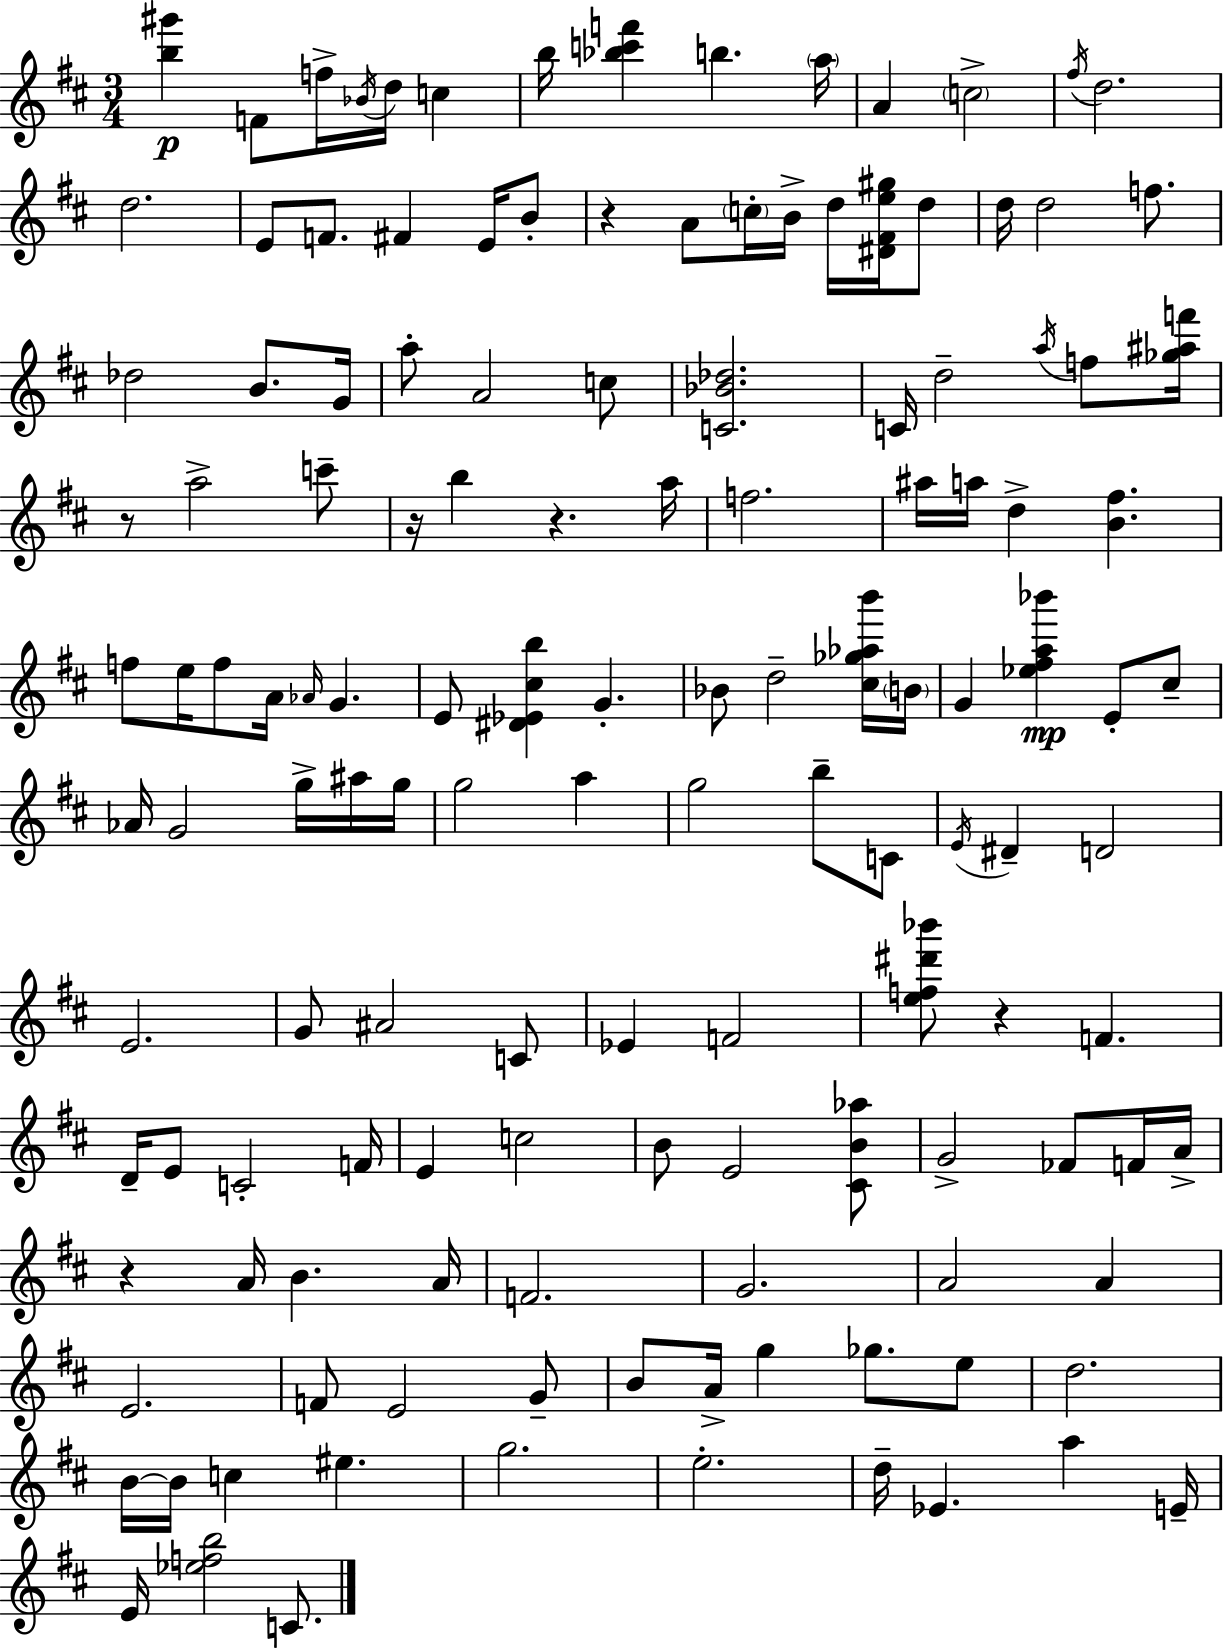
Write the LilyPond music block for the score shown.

{
  \clef treble
  \numericTimeSignature
  \time 3/4
  \key d \major
  <b'' gis'''>4\p f'8 f''16-> \acciaccatura { bes'16 } d''16 c''4 | b''16 <bes'' c''' f'''>4 b''4. \parenthesize a''16 | a'4 \parenthesize c''2-> | \acciaccatura { fis''16 } d''2. | \break d''2. | e'8 f'8. fis'4 e'16 b'8-. | r4 a'8 \parenthesize c''16-. b'16-> d''16 <dis' fis' e'' gis''>16 d''8 | d''16 d''2 f''8. | \break des''2 b'8. g'16 | a''8-. a'2 c''8 | <c' bes' des''>2. | c'16 d''2-- \acciaccatura { a''16 } f''8 <ges'' ais'' f'''>16 | \break r8 a''2-> c'''8-- | r16 b''4 r4. a''16 | f''2. | ais''16 a''16 d''4-> <b' fis''>4. | \break f''8 e''16 f''8 a'16 \grace { aes'16 } g'4. | e'8 <dis' ees' cis'' b''>4 g'4.-. | bes'8 d''2-- <cis'' ges'' aes'' b'''>16 \parenthesize b'16 | g'4 <ees'' fis'' a'' bes'''>4\mp e'8-. cis''8-- | \break aes'16 g'2 g''16-> ais''16 g''16 | g''2 a''4 | g''2 b''8-- c'8 | \acciaccatura { e'16 } dis'4-- d'2 | \break e'2. | g'8 ais'2 c'8 | ees'4 f'2 | <e'' f'' dis''' bes'''>8 r4 f'4. | \break d'16-- e'8 c'2-. f'16 | e'4 c''2 | b'8 e'2 <cis' b' aes''>8 | g'2-> fes'8 f'16 a'16-> | \break r4 a'16 b'4. a'16 | f'2. | g'2. | a'2 a'4 | \break e'2. | f'8 e'2 g'8-- | b'8 a'16-> g''4 ges''8. e''8 | d''2. | \break b'16~ b'16 c''4 eis''4. | g''2. | e''2.-. | d''16-- ees'4. a''4 e'16-- | \break e'16 <ees'' f'' b''>2 c'8. | \bar "|."
}